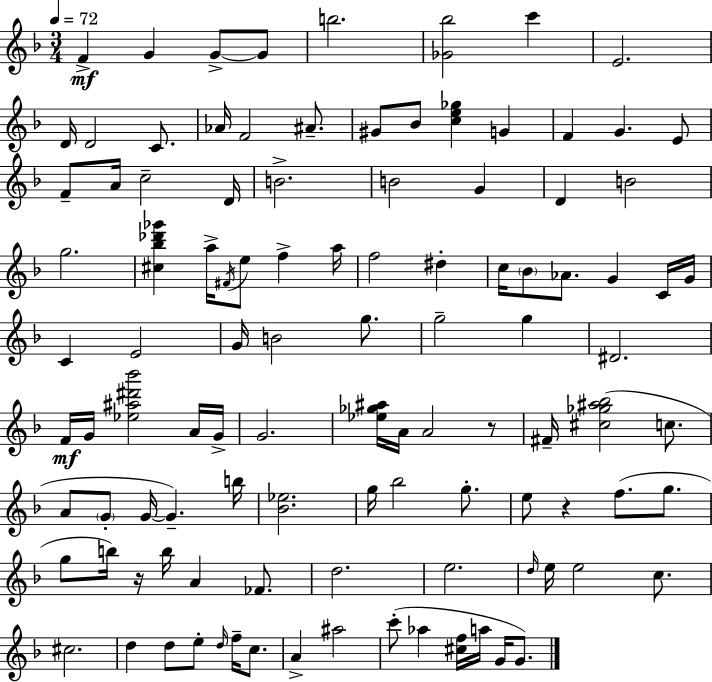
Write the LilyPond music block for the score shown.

{
  \clef treble
  \numericTimeSignature
  \time 3/4
  \key f \major
  \tempo 4 = 72
  f'4->\mf g'4 g'8->~ g'8 | b''2. | <ges' bes''>2 c'''4 | e'2. | \break d'16 d'2 c'8. | aes'16 f'2 ais'8.-- | gis'8 bes'8 <c'' e'' ges''>4 g'4 | f'4 g'4. e'8 | \break f'8-- a'16 c''2-- d'16 | b'2.-> | b'2 g'4 | d'4 b'2 | \break g''2. | <cis'' bes'' des''' ges'''>4 a''16-> \acciaccatura { fis'16 } e''8 f''4-> a''16 | f''2 dis''4-. | c''16 \parenthesize bes'8 aes'8. g'4 c'16 g'16 | \break c'4 e'2 | g'16 b'2 g''8. | g''2-- g''4 | dis'2. | \break f'16\mf g'16 <ees'' ais'' dis''' bes'''>2 a'16 g'16-> | g'2. | <ees'' ges'' ais''>16 a'16 a'2 r8 | fis'16-- <cis'' ges'' ais'' bes''>2( c''8. | \break a'8 \parenthesize g'8-. g'16~ g'4.--) b''16 | <bes' ees''>2. | g''16 bes''2 g''8.-. | e''8 r4 f''8.( g''8. | \break g''8 b''16) r16 b''16 a'4 fes'8. | d''2. | e''2. | \grace { d''16 } e''16 e''2 c''8. | \break cis''2. | d''4 d''8 e''8-. \grace { d''16 } f''16-- c''8. | a'4-> ais''2 | c'''8-.( aes''4 <cis'' f''>16 a''16 g'16 g'8.) | \break \bar "|."
}